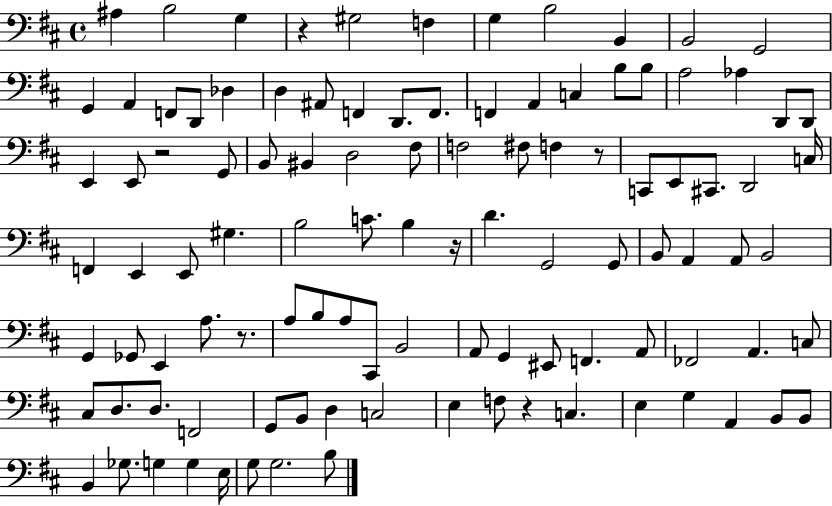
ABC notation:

X:1
T:
M:C
L:1/8
K:D clef=bass
^A,2 B,4 G,2 | z2 ^G,4 =F,2 | G,2 B,4 B,,2 | B,,4 G,,4 |
G,,2 A,,2 =F,, D,, _D,2 | D,2 ^A,, =F,,2 D,,3/2 =F,,3/2 | =F,,2 A,,2 =C,2 B, B, | A,4 _A,2 D,, D,, |
E,,2 E,, z4 G,, | B,, ^B,,2 D,4 F, | =F,4 ^F, =F,2 z | =C,, E,, ^C,,3/2 D,,4 =C,/2 |
=F,,2 E,,2 E,, ^G,3 | B,4 =C3/2 B,2 z/2 | D3 G,,4 G,, | B,, A,,2 A,, B,,4 |
G,,2 _G,, E,,2 A,3/2 z3/2 | A, B, A, C,, B,,4 | A,, G,,2 ^E,, =F,,3 A,, | _F,,4 A,,3 =C, |
C, D,3/2 D,3/2 =F,,4 | G,, B,, D,2 =C,4 | E,2 =F, z2 =C,3 | E,2 G,2 A,,2 B,, B,, |
B,,2 _G,3/2 =G,2 =G,2 E,/2 | G, G,6 B, |]